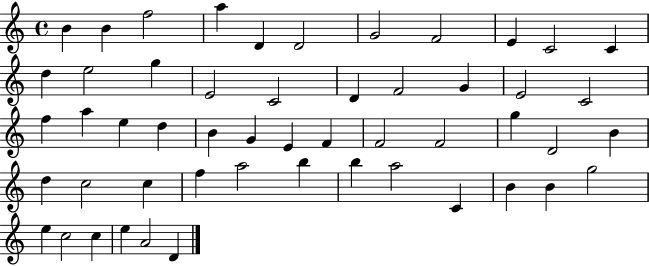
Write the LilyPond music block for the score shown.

{
  \clef treble
  \time 4/4
  \defaultTimeSignature
  \key c \major
  b'4 b'4 f''2 | a''4 d'4 d'2 | g'2 f'2 | e'4 c'2 c'4 | \break d''4 e''2 g''4 | e'2 c'2 | d'4 f'2 g'4 | e'2 c'2 | \break f''4 a''4 e''4 d''4 | b'4 g'4 e'4 f'4 | f'2 f'2 | g''4 d'2 b'4 | \break d''4 c''2 c''4 | f''4 a''2 b''4 | b''4 a''2 c'4 | b'4 b'4 g''2 | \break e''4 c''2 c''4 | e''4 a'2 d'4 | \bar "|."
}